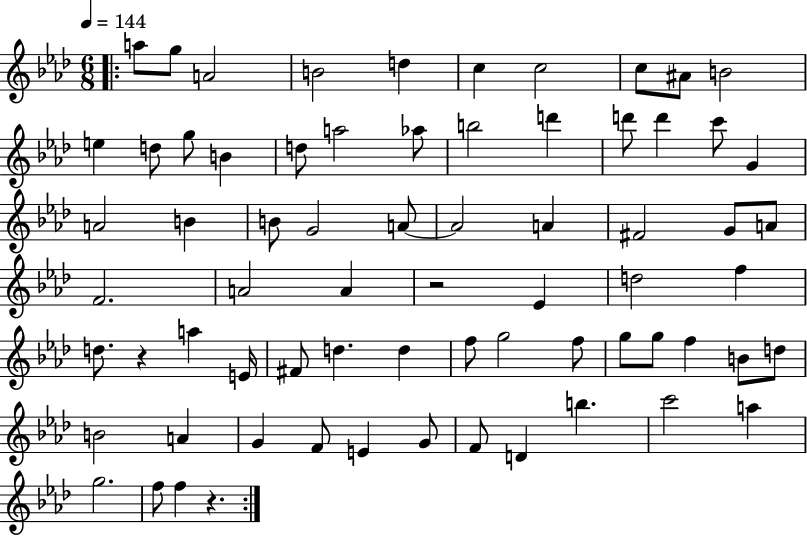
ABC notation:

X:1
T:
M:6/8
L:1/8
Q:1/4=144
K:Ab
|: =a g =A4 | =B4 =d2 | c2 c4 | c ^A =B4 |
=e2 =d g =B2 | =d =a4 _a | =b4 =d'2 | =d' =d'2 c' G2 |
=A4 =B2 | =B G4 =A- | =A4 =A2 | ^F4 G =A |
F6 | =A4 =A2 | z4 E2 | =d4 f2 |
=d3/2 z2 =a2 =E/2 | ^F =d3 =d2 | f g4 f | g g f2 =B =d |
=B4 =A2 | G2 F =E2 G | F =D2 =b3 | c'4 =a2 |
g6 | f f2 z3 :|